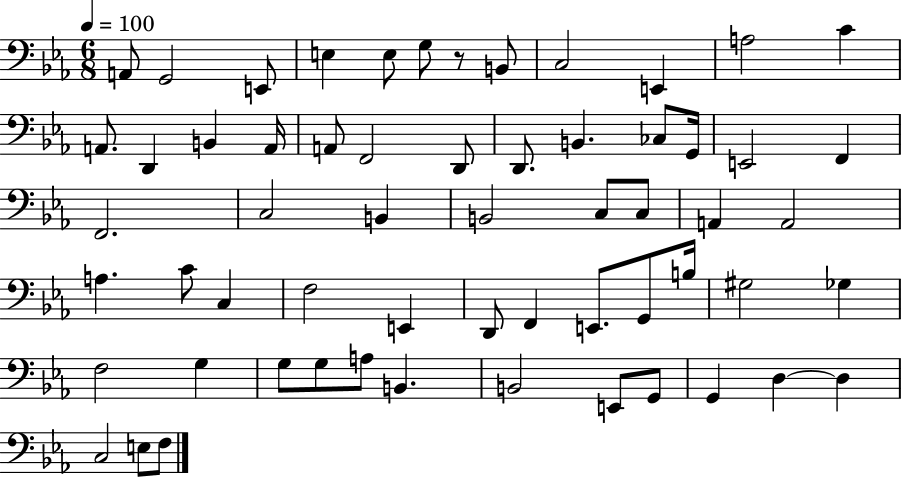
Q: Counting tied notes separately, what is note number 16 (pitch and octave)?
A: A2